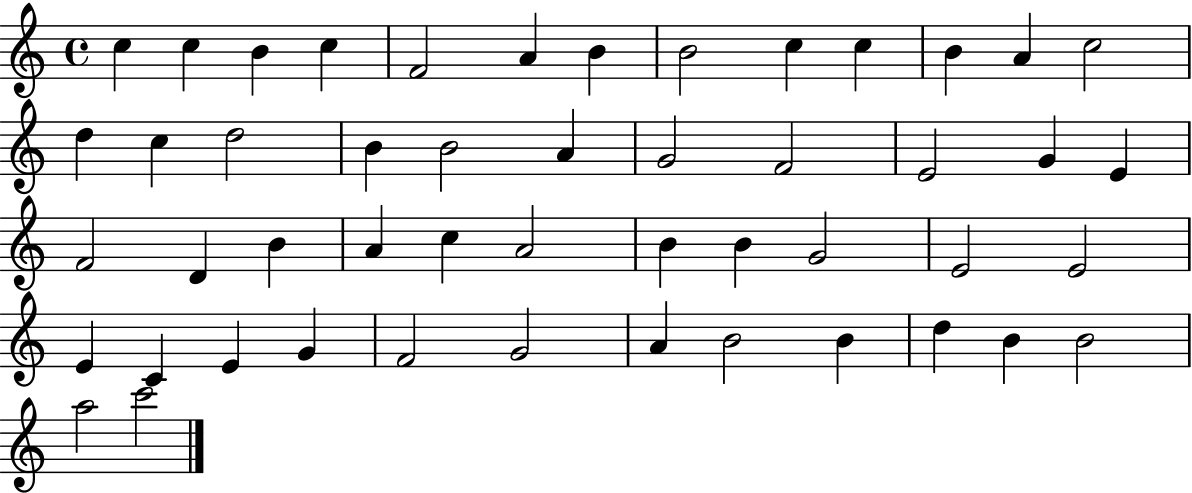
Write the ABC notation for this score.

X:1
T:
M:C
L:1/8
K:C
c2 c2 B2 c2 | F4 A2 B2 | B4 c2 c2 | B2 A2 c4 |
d2 c2 d4 | B2 B4 A2 | G4 F4 | E4 G2 E2 |
F4 D2 B2 | A2 c2 A4 | B2 B2 G4 | E4 E4 |
E2 C2 E2 G2 | F4 G4 | A2 B4 B2 | d2 B2 B4 |
a4 c'4 |]